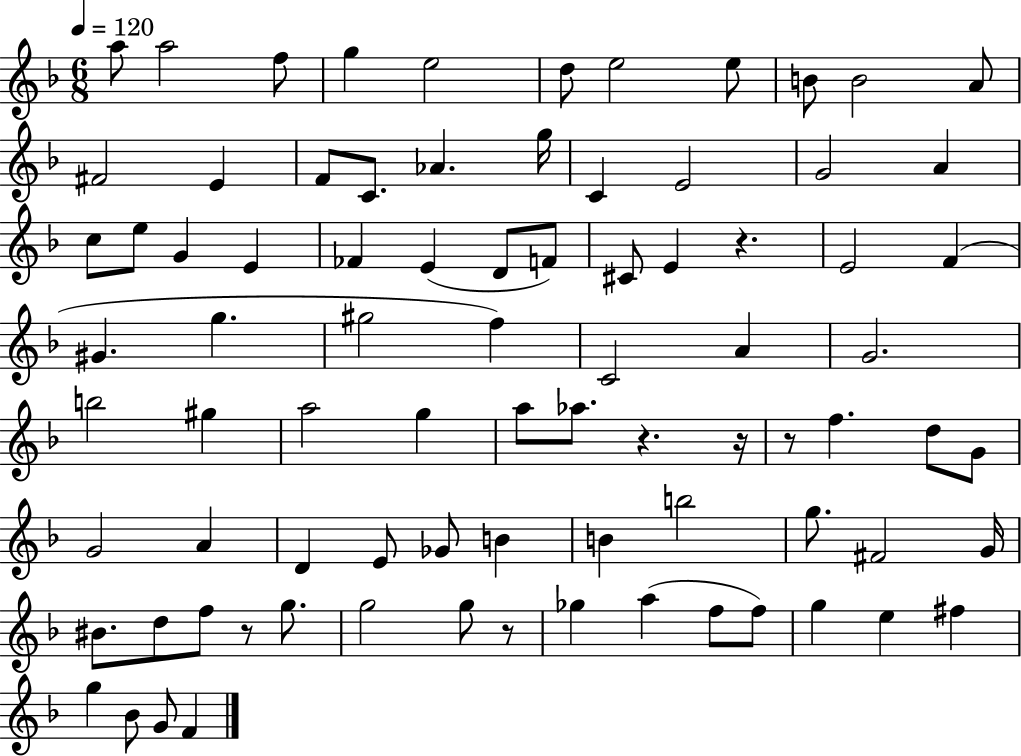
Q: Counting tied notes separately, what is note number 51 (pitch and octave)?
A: A4